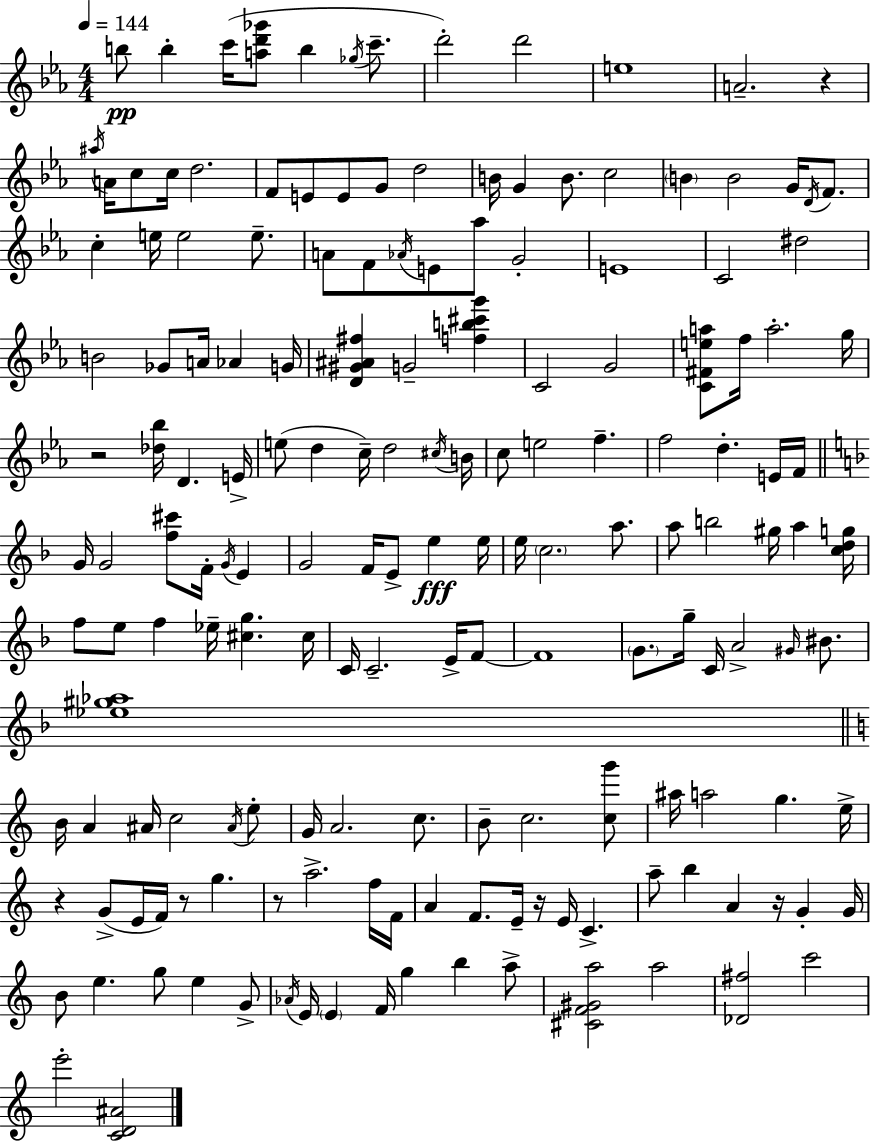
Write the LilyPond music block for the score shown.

{
  \clef treble
  \numericTimeSignature
  \time 4/4
  \key ees \major
  \tempo 4 = 144
  b''8\pp b''4-. c'''16( <a'' d''' ges'''>8 b''4 \acciaccatura { ges''16 } c'''8.-- | d'''2-.) d'''2 | e''1 | a'2.-- r4 | \break \acciaccatura { ais''16 } a'16 c''8 c''16 d''2. | f'8 e'8 e'8 g'8 d''2 | b'16 g'4 b'8. c''2 | \parenthesize b'4 b'2 g'16 \acciaccatura { d'16 } f'8. | \break c''4-. e''16 e''2 e''8.-- | a'8 f'8 \acciaccatura { aes'16 } e'8 aes''8 g'2-. | e'1 | c'2 dis''2 | \break b'2 ges'8 a'16 aes'4 g'16 | <d' gis' ais' fis''>4 g'2-- <f'' b'' cis''' g'''>4 | c'2 g'2 | <c' fis' e'' a''>8 f''16 a''2.-. g''16 | \break r2 <des'' bes''>16 d'4. e'16-> | e''8( d''4 c''16--) d''2 \acciaccatura { cis''16 } b'16 | c''8 e''2 f''4.-- | f''2 d''4.-. e'16 f'16 | \break \bar "||" \break \key f \major g'16 g'2 <f'' cis'''>8 f'16-. \acciaccatura { g'16 } e'4 | g'2 f'16 e'8-> e''4\fff e''16 | e''16 \parenthesize c''2. a''8. | a''8 b''2 gis''16 a''4 <c'' d'' g''>16 | \break f''8 e''8 f''4 ees''16-- <cis'' g''>4. cis''16 | c'16 c'2.-- e'16-> f'8~ | f'1 | \parenthesize g'8. g''16-- c'16 a'2-> \grace { gis'16 } bis'8. | \break <ees'' gis'' aes''>1 | \bar "||" \break \key c \major b'16 a'4 ais'16 c''2 \acciaccatura { ais'16 } e''8-. | g'16 a'2. c''8. | b'8-- c''2. <c'' g'''>8 | ais''16 a''2 g''4. e''16-> | \break r4 g'8->( e'16 f'16) r8 g''4. | r8 a''2.-> f''16 f'16 | a'4 f'8. e'16-- r16 e'16 c'4.-> | a''8-- b''4 a'4 r16 g'4-. g'16 | \break b'8 e''4. g''8 e''4 g'8-> | \acciaccatura { aes'16 } e'16 \parenthesize e'4 f'16 g''4 b''4 a''8-> | <cis' f' gis' a''>2 a''2 | <des' fis''>2 c'''2 | \break e'''2-. <c' d' ais'>2 | \bar "|."
}